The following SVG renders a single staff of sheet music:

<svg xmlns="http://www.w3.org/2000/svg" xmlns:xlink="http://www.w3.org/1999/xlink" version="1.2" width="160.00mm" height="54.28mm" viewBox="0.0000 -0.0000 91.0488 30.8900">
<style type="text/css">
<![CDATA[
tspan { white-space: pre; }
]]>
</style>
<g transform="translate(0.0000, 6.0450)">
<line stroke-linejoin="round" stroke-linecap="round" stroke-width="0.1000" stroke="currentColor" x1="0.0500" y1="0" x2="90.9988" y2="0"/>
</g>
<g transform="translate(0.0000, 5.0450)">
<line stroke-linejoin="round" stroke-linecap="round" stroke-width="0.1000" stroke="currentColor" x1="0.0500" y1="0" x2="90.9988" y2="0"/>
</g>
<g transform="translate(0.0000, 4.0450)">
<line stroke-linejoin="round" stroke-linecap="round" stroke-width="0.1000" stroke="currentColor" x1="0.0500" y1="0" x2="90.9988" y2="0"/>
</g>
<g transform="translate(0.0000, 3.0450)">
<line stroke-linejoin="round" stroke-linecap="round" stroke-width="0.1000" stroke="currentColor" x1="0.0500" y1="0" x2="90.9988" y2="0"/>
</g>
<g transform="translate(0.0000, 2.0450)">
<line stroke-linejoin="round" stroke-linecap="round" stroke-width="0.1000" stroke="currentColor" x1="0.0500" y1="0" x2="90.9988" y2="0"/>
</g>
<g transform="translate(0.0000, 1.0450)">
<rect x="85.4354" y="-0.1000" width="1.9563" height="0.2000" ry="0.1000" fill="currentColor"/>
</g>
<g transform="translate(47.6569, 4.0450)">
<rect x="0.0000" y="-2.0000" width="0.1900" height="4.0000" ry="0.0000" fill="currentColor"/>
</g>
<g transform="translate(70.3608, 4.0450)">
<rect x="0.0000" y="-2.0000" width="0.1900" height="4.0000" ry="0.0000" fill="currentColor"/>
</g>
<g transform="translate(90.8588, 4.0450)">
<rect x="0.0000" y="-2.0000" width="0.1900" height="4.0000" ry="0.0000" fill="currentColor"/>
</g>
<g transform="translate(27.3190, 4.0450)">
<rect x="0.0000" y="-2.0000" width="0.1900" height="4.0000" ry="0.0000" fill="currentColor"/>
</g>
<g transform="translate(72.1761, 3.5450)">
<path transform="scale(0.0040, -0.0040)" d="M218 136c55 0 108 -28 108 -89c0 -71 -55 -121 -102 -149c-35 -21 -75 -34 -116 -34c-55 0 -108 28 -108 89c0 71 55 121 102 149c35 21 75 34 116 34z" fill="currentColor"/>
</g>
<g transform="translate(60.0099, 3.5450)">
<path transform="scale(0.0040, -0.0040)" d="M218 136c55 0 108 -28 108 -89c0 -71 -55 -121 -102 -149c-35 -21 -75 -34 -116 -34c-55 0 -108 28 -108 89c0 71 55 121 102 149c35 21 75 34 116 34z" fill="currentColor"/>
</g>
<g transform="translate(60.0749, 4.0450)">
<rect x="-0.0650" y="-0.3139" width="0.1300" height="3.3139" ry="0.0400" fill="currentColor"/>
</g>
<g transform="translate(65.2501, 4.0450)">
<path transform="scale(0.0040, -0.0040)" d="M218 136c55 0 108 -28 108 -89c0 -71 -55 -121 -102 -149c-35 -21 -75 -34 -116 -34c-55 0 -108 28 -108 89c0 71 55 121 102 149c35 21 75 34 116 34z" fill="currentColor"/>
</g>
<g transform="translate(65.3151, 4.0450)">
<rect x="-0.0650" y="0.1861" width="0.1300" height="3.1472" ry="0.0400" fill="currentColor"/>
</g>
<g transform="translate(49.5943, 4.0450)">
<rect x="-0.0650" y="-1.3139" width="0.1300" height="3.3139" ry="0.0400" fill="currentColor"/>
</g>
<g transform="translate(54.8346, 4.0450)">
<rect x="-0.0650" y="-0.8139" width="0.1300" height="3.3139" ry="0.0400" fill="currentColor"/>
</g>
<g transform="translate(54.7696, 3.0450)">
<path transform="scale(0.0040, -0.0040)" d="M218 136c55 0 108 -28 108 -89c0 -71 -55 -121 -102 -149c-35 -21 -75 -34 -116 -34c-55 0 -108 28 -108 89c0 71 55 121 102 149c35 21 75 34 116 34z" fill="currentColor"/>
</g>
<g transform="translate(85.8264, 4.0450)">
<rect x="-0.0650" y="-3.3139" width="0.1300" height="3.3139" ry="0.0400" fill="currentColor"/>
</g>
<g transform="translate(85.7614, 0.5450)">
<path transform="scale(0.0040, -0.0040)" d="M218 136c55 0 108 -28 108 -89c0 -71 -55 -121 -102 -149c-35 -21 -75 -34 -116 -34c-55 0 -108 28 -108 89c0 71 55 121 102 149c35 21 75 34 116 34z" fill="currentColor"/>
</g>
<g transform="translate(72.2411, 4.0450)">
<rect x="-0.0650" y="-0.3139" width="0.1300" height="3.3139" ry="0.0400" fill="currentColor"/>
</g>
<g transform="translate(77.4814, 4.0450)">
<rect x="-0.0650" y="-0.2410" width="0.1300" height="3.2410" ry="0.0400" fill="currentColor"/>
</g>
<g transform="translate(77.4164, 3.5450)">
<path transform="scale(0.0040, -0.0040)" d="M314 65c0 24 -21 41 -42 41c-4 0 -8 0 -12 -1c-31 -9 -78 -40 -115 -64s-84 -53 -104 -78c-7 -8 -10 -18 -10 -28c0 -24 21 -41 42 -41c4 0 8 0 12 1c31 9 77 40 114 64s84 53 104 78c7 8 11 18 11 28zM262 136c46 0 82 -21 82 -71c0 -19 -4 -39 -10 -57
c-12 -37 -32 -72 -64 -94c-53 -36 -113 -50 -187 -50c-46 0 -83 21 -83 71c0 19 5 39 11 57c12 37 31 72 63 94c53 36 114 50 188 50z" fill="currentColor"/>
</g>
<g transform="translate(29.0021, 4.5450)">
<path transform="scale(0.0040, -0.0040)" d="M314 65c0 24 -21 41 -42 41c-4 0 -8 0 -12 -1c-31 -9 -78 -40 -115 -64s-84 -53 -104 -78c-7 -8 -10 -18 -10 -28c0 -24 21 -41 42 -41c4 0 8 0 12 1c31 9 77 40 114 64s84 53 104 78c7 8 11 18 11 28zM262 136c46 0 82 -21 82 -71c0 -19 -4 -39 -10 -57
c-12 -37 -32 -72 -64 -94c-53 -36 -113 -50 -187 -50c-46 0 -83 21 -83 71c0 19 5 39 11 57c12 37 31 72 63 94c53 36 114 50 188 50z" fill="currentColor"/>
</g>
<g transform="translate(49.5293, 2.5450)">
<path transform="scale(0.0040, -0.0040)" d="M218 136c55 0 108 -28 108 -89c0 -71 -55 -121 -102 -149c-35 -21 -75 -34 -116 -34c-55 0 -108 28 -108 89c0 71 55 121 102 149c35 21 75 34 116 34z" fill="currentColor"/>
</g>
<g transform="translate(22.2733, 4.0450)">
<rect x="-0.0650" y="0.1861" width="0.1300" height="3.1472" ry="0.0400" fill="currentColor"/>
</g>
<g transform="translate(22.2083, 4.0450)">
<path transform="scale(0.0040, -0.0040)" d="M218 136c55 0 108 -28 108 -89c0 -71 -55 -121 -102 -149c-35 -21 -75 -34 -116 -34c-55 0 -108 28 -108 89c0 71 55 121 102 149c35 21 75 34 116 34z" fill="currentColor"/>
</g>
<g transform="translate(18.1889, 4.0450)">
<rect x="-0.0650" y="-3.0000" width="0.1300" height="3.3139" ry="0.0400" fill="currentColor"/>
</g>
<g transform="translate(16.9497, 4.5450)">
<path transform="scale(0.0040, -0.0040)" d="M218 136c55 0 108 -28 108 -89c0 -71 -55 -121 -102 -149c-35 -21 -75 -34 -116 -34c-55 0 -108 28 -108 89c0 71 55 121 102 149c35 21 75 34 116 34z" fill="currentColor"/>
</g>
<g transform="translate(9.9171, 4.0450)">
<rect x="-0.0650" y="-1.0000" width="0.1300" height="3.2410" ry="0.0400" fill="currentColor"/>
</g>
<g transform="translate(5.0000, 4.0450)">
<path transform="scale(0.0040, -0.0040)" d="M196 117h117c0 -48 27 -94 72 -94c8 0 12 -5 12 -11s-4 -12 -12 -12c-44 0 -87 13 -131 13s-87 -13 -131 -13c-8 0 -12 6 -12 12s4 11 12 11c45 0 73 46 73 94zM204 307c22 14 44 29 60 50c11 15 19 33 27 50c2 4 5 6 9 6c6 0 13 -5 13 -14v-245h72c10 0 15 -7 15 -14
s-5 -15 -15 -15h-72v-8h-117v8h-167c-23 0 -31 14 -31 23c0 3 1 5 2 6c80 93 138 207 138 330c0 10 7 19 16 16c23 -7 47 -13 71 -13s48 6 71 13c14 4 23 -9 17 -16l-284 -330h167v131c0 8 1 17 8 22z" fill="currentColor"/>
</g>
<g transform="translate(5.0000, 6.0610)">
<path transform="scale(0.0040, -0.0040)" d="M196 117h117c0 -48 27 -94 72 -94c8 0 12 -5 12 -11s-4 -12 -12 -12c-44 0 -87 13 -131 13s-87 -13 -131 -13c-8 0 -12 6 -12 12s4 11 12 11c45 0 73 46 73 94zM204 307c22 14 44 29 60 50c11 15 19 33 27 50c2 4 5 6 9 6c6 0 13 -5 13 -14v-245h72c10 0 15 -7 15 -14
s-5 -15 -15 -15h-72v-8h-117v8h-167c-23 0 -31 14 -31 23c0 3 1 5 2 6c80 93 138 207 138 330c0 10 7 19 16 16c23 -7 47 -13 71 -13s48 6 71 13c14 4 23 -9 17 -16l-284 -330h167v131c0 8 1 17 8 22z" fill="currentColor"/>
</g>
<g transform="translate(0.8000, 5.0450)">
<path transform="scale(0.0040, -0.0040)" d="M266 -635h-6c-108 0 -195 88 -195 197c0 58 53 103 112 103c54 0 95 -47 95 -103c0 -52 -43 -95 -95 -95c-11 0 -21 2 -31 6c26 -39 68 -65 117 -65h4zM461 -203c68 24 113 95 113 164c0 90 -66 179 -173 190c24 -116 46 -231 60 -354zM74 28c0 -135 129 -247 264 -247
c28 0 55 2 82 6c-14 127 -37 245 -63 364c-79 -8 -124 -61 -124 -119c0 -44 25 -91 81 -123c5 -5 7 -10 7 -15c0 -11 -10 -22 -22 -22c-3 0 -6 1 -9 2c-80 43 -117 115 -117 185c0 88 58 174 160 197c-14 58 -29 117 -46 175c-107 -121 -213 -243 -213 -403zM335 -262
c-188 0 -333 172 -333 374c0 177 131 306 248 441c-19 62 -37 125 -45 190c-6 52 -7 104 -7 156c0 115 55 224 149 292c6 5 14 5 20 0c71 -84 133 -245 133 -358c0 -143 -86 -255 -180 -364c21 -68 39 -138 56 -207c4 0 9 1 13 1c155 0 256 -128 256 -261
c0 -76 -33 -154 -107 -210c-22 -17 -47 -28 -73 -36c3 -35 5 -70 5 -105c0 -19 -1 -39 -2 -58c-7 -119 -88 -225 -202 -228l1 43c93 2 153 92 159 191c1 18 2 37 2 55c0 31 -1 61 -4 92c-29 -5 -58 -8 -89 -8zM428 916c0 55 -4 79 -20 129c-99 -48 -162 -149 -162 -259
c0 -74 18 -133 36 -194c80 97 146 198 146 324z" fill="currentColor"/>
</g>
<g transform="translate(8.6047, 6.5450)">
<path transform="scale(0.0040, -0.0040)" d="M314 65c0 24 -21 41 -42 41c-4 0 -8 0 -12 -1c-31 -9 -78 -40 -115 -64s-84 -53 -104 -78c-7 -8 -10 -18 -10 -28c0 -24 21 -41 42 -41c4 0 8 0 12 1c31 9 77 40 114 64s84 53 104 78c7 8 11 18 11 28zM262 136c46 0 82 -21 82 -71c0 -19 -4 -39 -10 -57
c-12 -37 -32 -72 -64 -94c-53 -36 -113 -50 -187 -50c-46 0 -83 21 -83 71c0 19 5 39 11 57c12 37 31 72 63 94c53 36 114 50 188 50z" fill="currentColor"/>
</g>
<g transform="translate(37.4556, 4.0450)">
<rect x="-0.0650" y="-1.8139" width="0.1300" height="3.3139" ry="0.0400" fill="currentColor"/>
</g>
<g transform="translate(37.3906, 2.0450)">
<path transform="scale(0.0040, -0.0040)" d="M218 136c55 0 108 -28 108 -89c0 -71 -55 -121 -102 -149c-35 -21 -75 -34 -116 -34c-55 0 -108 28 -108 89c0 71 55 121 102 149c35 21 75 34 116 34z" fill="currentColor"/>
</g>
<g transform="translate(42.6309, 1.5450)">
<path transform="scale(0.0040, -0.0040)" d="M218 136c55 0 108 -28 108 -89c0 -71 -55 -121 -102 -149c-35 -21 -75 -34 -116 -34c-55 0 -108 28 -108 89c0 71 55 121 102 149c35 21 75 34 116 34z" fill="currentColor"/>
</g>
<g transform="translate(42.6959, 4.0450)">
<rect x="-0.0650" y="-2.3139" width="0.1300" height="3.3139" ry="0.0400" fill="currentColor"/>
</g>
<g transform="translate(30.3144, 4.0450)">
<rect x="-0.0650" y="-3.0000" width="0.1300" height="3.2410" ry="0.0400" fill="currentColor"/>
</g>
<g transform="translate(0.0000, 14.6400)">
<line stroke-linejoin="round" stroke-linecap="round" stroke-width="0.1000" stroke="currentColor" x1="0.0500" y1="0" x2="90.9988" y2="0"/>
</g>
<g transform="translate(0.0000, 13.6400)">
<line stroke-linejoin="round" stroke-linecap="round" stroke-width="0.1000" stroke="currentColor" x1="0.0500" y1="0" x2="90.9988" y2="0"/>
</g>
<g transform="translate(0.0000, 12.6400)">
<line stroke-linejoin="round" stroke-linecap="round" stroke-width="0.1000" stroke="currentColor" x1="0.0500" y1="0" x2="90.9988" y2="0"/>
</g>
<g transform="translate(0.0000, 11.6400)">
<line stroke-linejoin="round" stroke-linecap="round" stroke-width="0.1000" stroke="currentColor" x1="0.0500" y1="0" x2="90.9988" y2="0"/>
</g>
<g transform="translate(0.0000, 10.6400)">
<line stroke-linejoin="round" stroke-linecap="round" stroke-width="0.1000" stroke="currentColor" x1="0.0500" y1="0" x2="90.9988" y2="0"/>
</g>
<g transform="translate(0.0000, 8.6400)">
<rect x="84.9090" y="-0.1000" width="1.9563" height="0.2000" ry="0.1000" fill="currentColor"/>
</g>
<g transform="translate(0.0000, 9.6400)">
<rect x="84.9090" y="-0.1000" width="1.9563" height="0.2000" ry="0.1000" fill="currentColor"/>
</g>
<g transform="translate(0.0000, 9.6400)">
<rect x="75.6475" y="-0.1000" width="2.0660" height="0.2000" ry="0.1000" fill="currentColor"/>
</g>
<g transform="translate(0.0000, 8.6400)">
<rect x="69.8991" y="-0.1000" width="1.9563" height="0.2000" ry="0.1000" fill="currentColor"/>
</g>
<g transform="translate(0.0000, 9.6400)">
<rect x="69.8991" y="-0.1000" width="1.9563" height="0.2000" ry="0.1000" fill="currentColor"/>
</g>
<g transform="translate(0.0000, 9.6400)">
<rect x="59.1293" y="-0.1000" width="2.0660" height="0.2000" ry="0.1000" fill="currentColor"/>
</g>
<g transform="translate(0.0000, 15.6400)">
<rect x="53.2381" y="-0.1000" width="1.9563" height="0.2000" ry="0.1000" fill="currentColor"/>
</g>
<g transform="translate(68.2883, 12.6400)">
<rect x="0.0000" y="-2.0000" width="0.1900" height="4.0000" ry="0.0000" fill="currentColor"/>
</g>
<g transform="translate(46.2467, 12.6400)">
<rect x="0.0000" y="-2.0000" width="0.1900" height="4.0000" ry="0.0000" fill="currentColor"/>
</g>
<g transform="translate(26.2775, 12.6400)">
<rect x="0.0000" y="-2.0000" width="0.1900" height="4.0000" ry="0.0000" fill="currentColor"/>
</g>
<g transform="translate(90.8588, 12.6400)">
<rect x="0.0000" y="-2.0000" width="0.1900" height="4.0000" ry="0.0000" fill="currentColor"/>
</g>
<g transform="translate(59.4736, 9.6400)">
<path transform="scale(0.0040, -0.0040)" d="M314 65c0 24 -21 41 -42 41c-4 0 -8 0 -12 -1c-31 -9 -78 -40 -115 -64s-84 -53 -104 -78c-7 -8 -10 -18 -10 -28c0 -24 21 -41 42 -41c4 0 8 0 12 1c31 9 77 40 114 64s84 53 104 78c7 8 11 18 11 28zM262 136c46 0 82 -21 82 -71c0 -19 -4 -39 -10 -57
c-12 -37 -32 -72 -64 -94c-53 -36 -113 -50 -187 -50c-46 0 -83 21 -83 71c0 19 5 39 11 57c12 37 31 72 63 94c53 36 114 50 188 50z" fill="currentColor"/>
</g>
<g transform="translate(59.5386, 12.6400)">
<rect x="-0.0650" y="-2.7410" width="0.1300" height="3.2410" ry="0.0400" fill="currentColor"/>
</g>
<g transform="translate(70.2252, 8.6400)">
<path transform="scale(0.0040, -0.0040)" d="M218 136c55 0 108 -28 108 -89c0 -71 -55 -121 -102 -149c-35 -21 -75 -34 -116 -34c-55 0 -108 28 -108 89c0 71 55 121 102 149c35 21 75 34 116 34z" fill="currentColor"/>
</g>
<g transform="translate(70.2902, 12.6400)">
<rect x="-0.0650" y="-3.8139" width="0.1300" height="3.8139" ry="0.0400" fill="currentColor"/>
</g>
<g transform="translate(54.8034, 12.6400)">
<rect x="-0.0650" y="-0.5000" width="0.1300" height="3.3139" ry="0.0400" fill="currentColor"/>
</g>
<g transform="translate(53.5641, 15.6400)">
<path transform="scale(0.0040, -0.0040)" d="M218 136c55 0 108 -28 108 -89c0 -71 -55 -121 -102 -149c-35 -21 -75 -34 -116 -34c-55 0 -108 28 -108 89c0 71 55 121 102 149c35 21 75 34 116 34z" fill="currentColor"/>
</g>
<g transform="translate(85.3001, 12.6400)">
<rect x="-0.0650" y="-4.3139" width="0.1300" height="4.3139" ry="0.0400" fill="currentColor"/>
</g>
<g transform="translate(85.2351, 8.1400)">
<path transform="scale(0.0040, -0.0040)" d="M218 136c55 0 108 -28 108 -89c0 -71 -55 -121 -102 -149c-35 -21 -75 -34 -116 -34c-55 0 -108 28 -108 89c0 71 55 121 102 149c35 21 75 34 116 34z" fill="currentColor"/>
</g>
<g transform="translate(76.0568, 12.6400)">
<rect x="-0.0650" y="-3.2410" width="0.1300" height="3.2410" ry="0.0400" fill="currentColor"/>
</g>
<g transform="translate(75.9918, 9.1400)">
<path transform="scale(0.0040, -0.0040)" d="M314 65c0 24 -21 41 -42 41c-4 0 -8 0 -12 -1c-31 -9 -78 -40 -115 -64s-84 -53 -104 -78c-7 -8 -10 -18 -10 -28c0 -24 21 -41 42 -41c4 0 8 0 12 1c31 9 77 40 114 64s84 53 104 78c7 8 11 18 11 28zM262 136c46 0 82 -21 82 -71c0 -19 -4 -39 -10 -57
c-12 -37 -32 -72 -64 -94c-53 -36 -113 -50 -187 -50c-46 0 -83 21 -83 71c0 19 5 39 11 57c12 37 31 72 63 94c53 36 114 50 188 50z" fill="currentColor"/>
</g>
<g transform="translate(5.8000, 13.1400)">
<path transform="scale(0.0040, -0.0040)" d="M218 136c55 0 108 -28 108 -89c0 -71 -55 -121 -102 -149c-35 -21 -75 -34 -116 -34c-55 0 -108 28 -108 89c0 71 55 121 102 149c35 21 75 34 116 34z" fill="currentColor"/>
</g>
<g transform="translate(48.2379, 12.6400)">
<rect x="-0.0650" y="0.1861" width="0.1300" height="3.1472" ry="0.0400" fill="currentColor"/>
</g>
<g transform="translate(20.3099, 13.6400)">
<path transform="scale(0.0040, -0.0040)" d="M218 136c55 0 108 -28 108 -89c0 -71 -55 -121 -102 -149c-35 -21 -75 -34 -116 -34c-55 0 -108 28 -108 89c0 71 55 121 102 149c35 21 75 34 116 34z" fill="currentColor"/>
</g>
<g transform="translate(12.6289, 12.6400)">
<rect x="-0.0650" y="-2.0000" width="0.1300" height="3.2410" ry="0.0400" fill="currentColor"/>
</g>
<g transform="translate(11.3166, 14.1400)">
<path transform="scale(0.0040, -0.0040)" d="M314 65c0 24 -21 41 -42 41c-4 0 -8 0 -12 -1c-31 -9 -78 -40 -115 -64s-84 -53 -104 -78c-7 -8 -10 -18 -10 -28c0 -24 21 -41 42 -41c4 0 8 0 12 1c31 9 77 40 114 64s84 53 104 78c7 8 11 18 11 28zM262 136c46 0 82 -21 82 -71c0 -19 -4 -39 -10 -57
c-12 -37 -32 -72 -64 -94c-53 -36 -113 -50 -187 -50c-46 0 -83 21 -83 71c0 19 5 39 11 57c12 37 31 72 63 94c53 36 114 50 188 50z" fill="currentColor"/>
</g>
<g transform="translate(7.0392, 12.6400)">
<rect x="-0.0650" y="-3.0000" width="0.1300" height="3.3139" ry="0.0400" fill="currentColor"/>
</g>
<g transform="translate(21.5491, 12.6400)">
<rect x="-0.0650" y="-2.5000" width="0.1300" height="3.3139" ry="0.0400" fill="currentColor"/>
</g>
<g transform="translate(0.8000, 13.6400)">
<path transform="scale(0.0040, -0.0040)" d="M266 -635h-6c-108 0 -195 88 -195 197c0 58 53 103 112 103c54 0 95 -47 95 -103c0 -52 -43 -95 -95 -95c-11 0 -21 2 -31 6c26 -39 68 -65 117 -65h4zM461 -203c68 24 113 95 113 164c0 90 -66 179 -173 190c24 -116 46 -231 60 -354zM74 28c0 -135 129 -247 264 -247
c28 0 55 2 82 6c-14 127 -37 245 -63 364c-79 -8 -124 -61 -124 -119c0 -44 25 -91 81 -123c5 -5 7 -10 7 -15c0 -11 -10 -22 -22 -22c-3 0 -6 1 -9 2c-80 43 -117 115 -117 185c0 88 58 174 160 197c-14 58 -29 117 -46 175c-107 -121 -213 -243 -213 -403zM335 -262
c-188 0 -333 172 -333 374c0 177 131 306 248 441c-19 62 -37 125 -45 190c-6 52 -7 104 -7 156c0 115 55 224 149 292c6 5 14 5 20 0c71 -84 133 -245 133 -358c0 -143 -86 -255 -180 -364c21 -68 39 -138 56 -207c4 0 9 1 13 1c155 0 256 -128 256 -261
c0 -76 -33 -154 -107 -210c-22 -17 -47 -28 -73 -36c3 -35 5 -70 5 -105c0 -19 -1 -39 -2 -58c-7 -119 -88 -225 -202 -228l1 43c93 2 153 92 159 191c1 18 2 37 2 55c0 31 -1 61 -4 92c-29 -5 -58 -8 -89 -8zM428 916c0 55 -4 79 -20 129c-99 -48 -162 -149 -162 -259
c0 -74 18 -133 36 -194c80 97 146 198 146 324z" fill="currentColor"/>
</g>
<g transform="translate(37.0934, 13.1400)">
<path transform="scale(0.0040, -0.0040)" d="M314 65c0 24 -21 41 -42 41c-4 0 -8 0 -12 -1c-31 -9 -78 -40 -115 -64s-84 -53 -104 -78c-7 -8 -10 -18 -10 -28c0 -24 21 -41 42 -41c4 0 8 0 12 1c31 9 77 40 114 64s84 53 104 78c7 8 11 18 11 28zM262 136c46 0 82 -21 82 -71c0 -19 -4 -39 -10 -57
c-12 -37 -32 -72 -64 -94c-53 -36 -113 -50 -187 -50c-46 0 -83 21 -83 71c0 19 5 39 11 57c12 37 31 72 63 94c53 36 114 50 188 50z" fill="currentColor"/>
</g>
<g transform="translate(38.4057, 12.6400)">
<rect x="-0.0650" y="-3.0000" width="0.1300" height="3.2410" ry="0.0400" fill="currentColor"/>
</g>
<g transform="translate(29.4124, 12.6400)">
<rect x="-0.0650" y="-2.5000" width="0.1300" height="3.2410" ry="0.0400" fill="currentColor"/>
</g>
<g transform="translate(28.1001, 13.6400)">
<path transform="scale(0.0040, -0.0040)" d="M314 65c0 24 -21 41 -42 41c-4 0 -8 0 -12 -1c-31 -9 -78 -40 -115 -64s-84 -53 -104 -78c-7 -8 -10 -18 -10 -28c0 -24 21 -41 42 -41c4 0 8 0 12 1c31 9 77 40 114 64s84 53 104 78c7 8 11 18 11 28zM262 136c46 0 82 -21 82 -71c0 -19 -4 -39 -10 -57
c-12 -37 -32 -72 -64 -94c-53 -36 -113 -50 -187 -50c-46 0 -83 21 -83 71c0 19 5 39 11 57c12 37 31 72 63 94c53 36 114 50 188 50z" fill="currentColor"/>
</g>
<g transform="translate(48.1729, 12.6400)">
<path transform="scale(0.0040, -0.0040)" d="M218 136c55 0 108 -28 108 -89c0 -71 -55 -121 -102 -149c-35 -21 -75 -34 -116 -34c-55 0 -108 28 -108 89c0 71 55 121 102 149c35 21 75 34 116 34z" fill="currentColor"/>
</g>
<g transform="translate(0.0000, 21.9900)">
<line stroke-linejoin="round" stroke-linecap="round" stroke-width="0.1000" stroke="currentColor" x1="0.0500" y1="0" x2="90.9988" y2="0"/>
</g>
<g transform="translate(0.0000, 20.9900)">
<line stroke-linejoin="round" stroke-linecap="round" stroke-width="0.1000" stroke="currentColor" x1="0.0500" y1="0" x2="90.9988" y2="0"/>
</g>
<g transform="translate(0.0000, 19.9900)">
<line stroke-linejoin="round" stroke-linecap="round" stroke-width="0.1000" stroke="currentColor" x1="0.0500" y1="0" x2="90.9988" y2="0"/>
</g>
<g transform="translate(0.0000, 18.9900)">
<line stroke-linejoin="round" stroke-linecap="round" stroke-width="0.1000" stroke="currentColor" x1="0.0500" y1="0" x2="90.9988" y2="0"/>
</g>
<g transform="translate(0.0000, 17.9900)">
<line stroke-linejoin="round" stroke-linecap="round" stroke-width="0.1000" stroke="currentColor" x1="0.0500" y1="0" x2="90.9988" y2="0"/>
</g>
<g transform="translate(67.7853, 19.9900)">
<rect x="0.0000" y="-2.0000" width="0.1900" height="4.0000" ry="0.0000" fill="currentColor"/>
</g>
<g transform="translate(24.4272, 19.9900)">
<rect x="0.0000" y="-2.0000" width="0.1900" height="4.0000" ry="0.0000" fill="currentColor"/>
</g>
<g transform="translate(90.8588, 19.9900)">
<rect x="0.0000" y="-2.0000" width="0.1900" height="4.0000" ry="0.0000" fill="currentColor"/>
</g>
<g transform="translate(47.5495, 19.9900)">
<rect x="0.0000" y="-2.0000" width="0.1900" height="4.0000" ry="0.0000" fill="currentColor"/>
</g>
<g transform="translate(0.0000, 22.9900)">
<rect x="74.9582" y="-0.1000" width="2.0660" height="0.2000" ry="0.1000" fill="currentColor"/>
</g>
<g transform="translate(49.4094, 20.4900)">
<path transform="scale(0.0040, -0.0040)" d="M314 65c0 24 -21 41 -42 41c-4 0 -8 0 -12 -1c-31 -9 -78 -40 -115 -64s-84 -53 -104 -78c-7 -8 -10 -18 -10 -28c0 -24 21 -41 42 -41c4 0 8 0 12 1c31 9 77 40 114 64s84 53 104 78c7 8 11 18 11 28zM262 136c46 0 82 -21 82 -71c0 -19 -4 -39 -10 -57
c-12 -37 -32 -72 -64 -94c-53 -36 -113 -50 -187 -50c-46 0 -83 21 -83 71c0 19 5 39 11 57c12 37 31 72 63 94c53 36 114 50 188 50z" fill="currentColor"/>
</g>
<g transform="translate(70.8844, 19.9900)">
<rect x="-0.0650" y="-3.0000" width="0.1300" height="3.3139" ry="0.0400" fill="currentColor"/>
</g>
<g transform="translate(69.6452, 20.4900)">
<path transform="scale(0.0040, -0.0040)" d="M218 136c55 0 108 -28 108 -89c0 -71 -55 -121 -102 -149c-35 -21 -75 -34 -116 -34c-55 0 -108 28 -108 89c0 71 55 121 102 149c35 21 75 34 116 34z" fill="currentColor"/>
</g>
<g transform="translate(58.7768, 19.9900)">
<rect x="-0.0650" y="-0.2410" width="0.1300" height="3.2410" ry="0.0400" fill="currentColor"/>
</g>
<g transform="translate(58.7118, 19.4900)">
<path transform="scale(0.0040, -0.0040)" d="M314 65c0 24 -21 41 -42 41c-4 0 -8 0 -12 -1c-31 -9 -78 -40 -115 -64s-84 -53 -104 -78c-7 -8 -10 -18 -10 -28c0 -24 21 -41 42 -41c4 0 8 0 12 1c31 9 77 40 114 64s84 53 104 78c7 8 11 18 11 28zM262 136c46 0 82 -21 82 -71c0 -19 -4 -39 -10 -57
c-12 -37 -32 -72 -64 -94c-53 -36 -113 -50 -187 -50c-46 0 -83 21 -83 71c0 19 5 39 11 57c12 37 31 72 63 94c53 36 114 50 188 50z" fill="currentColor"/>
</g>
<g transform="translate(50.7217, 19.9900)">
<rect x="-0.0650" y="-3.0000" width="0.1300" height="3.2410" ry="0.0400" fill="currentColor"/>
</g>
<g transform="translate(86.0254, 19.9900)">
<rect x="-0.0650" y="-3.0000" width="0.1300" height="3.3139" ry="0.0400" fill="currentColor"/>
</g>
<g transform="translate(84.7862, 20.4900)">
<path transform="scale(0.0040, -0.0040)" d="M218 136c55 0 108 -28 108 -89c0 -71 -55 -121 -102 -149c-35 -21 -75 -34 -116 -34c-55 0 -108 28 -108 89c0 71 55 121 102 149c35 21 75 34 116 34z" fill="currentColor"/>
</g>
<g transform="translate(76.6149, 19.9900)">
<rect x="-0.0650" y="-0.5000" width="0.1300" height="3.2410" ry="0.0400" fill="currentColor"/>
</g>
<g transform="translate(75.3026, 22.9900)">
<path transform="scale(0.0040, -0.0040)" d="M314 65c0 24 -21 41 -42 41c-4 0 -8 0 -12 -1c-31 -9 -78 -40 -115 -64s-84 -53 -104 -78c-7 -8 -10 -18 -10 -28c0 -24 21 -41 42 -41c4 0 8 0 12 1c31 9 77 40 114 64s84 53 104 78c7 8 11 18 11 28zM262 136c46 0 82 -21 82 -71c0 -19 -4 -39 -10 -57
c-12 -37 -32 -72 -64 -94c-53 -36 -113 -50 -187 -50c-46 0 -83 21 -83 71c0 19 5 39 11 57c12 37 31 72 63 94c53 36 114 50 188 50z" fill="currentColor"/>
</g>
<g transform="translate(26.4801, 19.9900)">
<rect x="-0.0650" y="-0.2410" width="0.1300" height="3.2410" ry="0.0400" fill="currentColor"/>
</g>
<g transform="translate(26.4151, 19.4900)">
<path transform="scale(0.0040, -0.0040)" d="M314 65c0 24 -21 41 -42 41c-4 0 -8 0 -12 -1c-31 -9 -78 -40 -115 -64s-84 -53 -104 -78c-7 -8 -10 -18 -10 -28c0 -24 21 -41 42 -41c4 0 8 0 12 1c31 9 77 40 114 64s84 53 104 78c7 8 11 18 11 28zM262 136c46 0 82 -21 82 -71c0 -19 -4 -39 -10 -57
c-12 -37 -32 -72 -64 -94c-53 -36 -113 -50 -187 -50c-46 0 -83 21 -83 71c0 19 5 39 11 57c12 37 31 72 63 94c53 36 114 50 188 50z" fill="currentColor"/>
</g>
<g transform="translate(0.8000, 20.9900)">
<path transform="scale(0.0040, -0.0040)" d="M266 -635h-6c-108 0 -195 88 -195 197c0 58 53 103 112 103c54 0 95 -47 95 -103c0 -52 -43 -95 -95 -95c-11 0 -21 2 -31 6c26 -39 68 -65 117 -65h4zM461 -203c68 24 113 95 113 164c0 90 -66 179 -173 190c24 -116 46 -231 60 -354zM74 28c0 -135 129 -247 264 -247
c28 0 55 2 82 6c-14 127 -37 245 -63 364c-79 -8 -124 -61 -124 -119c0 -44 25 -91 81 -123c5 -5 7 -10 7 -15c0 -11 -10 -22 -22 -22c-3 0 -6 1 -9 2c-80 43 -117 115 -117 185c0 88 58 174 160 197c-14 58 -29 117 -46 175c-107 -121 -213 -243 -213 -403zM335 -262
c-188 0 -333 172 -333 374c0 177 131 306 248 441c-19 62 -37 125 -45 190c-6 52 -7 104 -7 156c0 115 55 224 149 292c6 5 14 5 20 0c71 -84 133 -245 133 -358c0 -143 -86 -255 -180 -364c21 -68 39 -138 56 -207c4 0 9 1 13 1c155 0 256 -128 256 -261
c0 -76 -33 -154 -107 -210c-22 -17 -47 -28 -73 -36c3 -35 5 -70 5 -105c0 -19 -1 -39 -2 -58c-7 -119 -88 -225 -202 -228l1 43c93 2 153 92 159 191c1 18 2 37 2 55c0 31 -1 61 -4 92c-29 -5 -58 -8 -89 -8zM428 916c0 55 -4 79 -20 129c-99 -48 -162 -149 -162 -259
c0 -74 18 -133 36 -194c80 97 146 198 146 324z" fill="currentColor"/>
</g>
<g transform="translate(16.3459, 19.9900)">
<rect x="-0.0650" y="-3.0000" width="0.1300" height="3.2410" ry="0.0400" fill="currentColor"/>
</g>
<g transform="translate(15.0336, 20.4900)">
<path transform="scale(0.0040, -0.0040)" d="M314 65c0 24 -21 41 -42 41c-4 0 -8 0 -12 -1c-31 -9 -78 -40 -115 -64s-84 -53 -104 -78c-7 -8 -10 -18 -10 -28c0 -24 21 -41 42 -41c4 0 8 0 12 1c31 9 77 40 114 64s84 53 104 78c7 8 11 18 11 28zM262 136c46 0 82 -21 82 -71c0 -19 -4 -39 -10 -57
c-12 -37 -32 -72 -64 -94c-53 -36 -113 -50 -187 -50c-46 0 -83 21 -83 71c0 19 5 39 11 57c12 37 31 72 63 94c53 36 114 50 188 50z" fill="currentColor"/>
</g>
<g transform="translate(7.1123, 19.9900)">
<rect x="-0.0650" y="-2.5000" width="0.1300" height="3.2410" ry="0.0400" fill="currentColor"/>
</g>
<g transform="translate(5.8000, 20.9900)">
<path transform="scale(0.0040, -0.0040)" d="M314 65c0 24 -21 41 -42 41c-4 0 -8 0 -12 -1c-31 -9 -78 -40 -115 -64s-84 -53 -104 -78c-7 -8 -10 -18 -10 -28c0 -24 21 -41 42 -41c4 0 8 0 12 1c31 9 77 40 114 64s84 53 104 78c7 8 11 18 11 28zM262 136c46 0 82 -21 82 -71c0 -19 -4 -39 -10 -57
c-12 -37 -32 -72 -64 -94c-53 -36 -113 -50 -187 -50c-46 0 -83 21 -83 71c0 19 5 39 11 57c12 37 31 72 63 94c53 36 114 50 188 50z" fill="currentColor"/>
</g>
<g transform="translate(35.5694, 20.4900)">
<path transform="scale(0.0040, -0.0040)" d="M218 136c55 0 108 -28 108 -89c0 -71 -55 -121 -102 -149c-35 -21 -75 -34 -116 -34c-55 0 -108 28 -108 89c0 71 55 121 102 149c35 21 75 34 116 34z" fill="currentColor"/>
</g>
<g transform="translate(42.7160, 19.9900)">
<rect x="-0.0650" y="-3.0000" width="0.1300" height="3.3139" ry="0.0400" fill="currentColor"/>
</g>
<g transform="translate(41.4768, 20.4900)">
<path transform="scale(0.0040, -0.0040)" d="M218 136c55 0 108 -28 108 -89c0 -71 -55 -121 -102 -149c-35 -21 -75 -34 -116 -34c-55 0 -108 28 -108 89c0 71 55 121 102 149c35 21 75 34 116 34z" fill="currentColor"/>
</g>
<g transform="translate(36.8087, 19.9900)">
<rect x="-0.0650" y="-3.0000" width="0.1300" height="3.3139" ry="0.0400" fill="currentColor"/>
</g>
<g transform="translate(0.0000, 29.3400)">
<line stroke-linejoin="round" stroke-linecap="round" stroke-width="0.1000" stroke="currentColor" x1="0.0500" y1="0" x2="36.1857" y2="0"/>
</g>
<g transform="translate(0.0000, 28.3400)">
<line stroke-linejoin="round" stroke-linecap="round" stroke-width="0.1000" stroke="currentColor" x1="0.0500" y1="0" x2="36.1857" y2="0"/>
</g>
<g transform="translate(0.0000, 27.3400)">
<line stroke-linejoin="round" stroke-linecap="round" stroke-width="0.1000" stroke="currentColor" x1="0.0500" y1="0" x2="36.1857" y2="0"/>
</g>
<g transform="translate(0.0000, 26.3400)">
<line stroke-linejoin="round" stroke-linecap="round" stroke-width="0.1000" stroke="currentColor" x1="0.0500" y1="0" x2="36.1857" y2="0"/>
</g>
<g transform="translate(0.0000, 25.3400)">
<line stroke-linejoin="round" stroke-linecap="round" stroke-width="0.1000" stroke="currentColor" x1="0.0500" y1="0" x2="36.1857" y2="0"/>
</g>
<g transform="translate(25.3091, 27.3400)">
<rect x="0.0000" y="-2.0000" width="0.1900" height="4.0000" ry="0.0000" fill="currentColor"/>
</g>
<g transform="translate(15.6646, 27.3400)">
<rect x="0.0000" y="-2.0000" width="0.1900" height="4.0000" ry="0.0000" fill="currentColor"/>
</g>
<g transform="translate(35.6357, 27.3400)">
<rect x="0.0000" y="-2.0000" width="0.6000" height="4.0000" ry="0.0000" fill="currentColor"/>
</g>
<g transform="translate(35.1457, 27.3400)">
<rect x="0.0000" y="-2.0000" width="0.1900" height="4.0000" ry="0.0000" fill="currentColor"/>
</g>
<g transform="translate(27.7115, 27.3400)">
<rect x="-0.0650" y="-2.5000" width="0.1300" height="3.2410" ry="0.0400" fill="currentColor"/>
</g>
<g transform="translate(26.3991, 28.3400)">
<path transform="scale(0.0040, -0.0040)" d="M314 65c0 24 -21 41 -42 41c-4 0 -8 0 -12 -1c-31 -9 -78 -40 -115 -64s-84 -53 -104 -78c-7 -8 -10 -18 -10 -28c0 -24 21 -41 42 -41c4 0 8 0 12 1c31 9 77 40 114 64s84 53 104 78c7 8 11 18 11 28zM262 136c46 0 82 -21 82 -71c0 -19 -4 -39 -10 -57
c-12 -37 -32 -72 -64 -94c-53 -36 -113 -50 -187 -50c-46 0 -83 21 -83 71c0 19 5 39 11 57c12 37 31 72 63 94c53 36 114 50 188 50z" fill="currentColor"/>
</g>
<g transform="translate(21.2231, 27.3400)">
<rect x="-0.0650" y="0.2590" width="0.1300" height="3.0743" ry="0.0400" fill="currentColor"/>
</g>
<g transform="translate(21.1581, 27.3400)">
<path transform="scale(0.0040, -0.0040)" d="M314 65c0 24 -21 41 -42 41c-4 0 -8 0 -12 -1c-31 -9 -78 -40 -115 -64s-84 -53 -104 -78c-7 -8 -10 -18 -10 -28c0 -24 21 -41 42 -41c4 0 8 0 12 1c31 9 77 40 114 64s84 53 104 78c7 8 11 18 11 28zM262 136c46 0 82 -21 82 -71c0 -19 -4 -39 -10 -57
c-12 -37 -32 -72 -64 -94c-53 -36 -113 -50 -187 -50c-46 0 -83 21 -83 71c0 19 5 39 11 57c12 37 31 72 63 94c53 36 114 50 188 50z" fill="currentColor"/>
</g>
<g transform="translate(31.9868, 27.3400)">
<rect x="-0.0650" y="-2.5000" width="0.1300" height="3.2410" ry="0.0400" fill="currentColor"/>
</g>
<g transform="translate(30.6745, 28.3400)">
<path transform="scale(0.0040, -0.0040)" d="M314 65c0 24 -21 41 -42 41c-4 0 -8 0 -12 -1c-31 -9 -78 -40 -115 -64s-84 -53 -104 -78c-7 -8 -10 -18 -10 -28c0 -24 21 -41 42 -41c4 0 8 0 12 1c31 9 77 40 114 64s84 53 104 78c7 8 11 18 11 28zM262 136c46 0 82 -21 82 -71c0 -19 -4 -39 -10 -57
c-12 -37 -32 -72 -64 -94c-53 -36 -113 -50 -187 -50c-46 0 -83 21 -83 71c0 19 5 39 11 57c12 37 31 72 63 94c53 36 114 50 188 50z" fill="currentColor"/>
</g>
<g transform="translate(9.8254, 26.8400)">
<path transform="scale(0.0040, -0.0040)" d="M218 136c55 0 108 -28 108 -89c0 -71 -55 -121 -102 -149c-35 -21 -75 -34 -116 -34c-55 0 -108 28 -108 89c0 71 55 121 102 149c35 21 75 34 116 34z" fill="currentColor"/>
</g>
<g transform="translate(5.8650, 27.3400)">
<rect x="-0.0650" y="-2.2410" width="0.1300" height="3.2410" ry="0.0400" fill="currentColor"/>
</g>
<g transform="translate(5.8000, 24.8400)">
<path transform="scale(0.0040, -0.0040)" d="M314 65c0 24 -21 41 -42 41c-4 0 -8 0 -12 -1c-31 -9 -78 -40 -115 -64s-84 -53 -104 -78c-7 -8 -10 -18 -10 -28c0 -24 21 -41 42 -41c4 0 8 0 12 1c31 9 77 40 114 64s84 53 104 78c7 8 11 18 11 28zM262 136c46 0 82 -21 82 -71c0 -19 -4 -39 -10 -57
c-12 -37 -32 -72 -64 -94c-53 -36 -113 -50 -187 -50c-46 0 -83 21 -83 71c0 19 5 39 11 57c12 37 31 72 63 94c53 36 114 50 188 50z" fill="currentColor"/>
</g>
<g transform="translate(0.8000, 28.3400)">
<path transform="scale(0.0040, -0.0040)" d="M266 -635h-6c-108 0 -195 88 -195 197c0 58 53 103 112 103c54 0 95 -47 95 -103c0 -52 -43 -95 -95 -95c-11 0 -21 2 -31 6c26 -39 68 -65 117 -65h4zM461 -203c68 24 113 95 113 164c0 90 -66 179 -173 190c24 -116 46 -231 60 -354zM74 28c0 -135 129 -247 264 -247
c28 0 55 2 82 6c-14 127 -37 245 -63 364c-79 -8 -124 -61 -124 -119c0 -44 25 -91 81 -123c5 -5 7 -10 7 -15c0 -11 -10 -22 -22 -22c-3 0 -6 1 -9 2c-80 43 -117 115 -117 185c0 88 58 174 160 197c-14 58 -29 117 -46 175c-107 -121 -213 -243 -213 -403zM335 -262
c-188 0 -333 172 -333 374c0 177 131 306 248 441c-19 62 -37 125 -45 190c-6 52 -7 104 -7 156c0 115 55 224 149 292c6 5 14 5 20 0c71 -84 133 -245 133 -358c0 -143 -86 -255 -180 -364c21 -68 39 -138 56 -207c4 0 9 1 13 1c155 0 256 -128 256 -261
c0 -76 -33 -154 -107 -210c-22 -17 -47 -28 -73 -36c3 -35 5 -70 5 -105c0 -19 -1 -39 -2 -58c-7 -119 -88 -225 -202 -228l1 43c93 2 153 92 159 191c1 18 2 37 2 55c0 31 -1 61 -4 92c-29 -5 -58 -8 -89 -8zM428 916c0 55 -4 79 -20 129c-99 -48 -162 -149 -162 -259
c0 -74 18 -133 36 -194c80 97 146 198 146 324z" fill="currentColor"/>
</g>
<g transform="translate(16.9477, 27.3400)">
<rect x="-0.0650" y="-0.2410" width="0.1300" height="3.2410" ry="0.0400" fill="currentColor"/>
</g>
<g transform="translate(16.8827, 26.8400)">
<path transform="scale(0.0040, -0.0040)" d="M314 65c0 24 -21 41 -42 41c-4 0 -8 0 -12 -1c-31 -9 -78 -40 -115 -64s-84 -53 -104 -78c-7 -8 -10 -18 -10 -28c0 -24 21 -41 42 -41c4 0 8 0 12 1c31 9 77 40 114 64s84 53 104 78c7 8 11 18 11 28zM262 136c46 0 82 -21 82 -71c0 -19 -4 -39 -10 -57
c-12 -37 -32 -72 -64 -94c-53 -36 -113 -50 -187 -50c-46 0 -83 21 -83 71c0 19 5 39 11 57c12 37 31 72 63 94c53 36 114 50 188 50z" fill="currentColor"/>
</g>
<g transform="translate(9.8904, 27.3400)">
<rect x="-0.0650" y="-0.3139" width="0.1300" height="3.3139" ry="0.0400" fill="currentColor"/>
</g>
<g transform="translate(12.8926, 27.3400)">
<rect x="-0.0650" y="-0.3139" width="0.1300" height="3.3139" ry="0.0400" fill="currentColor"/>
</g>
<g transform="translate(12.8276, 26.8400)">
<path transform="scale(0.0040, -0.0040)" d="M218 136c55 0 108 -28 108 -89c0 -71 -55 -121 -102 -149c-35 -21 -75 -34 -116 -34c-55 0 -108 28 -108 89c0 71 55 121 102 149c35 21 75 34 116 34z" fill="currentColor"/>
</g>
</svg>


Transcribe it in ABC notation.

X:1
T:
M:4/4
L:1/8
K:C
D4 A2 B2 | A4 f2 g2 | e2 d2 c2 B2 | c2 c4 b2 |
A2 F4 G2 | G4 A4 | B2 C2 a4 | c'2 b4 d'2 |
G4 A4 | c4 A2 A2 | A4 c4 | A2 C4 A2 |
g4 c2 c2 | c4 B4 | G4 G4 |]